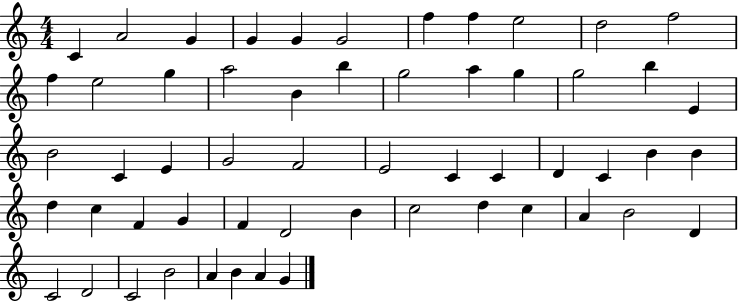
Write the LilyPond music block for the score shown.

{
  \clef treble
  \numericTimeSignature
  \time 4/4
  \key c \major
  c'4 a'2 g'4 | g'4 g'4 g'2 | f''4 f''4 e''2 | d''2 f''2 | \break f''4 e''2 g''4 | a''2 b'4 b''4 | g''2 a''4 g''4 | g''2 b''4 e'4 | \break b'2 c'4 e'4 | g'2 f'2 | e'2 c'4 c'4 | d'4 c'4 b'4 b'4 | \break d''4 c''4 f'4 g'4 | f'4 d'2 b'4 | c''2 d''4 c''4 | a'4 b'2 d'4 | \break c'2 d'2 | c'2 b'2 | a'4 b'4 a'4 g'4 | \bar "|."
}